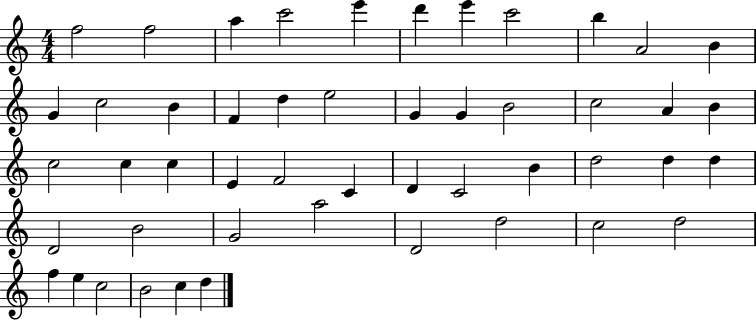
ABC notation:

X:1
T:
M:4/4
L:1/8
K:C
f4 f4 | a2 c'4 e'2 | d'2 e'2 c'4 | b2 A4 B2 |
G2 c4 B2 | F2 d2 e4 | G2 G2 B4 | c4 A2 B2 |
c4 c2 c2 | E2 F4 C2 | D2 C4 B2 | d4 d2 d2 |
D4 B4 | G4 a4 | D4 d4 | c4 d4 |
f2 e2 c4 | B4 c2 d2 |]